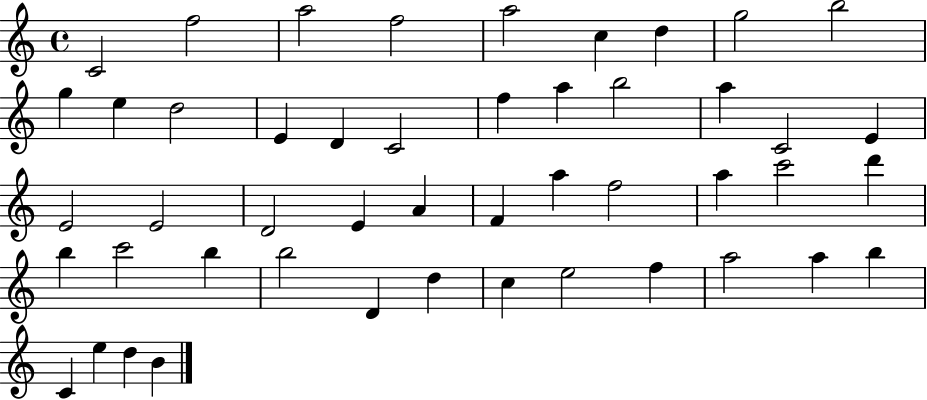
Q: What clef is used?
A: treble